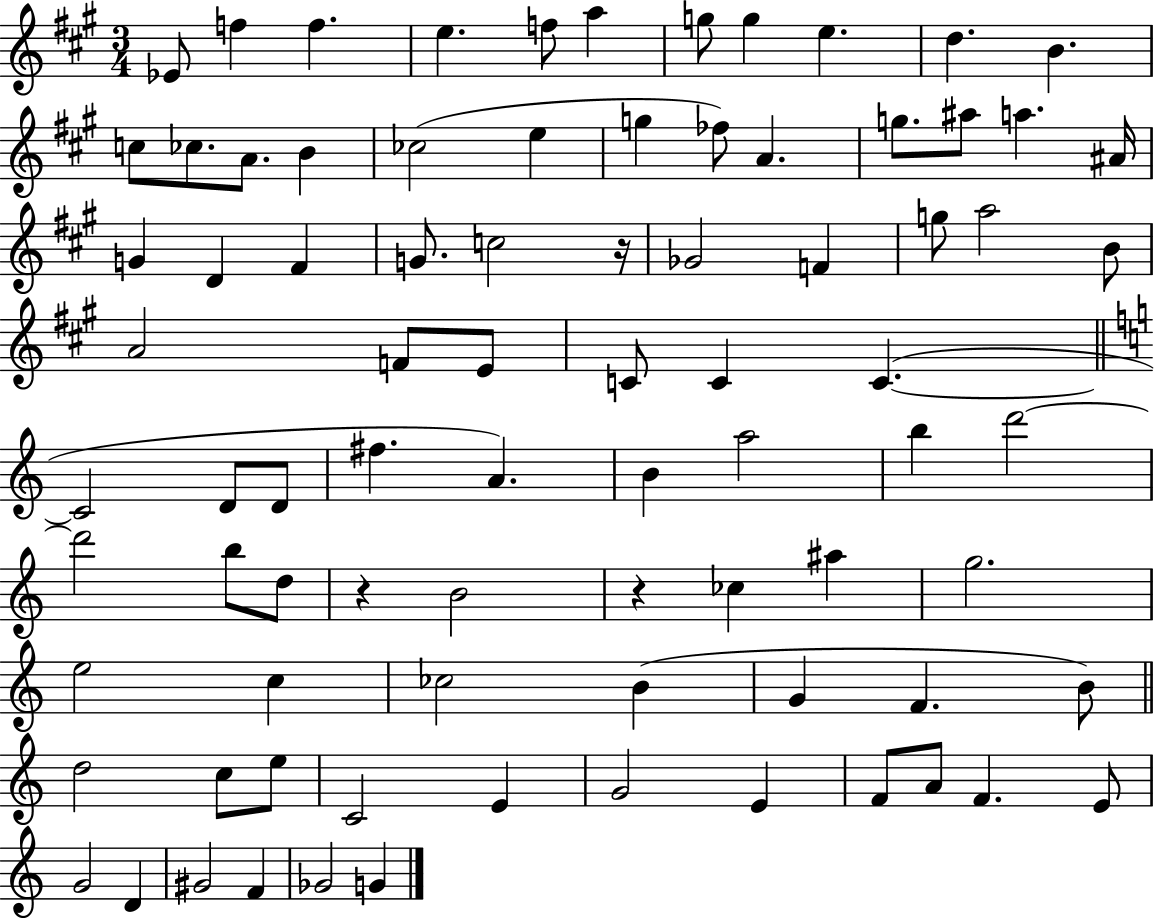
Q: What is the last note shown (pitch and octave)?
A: G4